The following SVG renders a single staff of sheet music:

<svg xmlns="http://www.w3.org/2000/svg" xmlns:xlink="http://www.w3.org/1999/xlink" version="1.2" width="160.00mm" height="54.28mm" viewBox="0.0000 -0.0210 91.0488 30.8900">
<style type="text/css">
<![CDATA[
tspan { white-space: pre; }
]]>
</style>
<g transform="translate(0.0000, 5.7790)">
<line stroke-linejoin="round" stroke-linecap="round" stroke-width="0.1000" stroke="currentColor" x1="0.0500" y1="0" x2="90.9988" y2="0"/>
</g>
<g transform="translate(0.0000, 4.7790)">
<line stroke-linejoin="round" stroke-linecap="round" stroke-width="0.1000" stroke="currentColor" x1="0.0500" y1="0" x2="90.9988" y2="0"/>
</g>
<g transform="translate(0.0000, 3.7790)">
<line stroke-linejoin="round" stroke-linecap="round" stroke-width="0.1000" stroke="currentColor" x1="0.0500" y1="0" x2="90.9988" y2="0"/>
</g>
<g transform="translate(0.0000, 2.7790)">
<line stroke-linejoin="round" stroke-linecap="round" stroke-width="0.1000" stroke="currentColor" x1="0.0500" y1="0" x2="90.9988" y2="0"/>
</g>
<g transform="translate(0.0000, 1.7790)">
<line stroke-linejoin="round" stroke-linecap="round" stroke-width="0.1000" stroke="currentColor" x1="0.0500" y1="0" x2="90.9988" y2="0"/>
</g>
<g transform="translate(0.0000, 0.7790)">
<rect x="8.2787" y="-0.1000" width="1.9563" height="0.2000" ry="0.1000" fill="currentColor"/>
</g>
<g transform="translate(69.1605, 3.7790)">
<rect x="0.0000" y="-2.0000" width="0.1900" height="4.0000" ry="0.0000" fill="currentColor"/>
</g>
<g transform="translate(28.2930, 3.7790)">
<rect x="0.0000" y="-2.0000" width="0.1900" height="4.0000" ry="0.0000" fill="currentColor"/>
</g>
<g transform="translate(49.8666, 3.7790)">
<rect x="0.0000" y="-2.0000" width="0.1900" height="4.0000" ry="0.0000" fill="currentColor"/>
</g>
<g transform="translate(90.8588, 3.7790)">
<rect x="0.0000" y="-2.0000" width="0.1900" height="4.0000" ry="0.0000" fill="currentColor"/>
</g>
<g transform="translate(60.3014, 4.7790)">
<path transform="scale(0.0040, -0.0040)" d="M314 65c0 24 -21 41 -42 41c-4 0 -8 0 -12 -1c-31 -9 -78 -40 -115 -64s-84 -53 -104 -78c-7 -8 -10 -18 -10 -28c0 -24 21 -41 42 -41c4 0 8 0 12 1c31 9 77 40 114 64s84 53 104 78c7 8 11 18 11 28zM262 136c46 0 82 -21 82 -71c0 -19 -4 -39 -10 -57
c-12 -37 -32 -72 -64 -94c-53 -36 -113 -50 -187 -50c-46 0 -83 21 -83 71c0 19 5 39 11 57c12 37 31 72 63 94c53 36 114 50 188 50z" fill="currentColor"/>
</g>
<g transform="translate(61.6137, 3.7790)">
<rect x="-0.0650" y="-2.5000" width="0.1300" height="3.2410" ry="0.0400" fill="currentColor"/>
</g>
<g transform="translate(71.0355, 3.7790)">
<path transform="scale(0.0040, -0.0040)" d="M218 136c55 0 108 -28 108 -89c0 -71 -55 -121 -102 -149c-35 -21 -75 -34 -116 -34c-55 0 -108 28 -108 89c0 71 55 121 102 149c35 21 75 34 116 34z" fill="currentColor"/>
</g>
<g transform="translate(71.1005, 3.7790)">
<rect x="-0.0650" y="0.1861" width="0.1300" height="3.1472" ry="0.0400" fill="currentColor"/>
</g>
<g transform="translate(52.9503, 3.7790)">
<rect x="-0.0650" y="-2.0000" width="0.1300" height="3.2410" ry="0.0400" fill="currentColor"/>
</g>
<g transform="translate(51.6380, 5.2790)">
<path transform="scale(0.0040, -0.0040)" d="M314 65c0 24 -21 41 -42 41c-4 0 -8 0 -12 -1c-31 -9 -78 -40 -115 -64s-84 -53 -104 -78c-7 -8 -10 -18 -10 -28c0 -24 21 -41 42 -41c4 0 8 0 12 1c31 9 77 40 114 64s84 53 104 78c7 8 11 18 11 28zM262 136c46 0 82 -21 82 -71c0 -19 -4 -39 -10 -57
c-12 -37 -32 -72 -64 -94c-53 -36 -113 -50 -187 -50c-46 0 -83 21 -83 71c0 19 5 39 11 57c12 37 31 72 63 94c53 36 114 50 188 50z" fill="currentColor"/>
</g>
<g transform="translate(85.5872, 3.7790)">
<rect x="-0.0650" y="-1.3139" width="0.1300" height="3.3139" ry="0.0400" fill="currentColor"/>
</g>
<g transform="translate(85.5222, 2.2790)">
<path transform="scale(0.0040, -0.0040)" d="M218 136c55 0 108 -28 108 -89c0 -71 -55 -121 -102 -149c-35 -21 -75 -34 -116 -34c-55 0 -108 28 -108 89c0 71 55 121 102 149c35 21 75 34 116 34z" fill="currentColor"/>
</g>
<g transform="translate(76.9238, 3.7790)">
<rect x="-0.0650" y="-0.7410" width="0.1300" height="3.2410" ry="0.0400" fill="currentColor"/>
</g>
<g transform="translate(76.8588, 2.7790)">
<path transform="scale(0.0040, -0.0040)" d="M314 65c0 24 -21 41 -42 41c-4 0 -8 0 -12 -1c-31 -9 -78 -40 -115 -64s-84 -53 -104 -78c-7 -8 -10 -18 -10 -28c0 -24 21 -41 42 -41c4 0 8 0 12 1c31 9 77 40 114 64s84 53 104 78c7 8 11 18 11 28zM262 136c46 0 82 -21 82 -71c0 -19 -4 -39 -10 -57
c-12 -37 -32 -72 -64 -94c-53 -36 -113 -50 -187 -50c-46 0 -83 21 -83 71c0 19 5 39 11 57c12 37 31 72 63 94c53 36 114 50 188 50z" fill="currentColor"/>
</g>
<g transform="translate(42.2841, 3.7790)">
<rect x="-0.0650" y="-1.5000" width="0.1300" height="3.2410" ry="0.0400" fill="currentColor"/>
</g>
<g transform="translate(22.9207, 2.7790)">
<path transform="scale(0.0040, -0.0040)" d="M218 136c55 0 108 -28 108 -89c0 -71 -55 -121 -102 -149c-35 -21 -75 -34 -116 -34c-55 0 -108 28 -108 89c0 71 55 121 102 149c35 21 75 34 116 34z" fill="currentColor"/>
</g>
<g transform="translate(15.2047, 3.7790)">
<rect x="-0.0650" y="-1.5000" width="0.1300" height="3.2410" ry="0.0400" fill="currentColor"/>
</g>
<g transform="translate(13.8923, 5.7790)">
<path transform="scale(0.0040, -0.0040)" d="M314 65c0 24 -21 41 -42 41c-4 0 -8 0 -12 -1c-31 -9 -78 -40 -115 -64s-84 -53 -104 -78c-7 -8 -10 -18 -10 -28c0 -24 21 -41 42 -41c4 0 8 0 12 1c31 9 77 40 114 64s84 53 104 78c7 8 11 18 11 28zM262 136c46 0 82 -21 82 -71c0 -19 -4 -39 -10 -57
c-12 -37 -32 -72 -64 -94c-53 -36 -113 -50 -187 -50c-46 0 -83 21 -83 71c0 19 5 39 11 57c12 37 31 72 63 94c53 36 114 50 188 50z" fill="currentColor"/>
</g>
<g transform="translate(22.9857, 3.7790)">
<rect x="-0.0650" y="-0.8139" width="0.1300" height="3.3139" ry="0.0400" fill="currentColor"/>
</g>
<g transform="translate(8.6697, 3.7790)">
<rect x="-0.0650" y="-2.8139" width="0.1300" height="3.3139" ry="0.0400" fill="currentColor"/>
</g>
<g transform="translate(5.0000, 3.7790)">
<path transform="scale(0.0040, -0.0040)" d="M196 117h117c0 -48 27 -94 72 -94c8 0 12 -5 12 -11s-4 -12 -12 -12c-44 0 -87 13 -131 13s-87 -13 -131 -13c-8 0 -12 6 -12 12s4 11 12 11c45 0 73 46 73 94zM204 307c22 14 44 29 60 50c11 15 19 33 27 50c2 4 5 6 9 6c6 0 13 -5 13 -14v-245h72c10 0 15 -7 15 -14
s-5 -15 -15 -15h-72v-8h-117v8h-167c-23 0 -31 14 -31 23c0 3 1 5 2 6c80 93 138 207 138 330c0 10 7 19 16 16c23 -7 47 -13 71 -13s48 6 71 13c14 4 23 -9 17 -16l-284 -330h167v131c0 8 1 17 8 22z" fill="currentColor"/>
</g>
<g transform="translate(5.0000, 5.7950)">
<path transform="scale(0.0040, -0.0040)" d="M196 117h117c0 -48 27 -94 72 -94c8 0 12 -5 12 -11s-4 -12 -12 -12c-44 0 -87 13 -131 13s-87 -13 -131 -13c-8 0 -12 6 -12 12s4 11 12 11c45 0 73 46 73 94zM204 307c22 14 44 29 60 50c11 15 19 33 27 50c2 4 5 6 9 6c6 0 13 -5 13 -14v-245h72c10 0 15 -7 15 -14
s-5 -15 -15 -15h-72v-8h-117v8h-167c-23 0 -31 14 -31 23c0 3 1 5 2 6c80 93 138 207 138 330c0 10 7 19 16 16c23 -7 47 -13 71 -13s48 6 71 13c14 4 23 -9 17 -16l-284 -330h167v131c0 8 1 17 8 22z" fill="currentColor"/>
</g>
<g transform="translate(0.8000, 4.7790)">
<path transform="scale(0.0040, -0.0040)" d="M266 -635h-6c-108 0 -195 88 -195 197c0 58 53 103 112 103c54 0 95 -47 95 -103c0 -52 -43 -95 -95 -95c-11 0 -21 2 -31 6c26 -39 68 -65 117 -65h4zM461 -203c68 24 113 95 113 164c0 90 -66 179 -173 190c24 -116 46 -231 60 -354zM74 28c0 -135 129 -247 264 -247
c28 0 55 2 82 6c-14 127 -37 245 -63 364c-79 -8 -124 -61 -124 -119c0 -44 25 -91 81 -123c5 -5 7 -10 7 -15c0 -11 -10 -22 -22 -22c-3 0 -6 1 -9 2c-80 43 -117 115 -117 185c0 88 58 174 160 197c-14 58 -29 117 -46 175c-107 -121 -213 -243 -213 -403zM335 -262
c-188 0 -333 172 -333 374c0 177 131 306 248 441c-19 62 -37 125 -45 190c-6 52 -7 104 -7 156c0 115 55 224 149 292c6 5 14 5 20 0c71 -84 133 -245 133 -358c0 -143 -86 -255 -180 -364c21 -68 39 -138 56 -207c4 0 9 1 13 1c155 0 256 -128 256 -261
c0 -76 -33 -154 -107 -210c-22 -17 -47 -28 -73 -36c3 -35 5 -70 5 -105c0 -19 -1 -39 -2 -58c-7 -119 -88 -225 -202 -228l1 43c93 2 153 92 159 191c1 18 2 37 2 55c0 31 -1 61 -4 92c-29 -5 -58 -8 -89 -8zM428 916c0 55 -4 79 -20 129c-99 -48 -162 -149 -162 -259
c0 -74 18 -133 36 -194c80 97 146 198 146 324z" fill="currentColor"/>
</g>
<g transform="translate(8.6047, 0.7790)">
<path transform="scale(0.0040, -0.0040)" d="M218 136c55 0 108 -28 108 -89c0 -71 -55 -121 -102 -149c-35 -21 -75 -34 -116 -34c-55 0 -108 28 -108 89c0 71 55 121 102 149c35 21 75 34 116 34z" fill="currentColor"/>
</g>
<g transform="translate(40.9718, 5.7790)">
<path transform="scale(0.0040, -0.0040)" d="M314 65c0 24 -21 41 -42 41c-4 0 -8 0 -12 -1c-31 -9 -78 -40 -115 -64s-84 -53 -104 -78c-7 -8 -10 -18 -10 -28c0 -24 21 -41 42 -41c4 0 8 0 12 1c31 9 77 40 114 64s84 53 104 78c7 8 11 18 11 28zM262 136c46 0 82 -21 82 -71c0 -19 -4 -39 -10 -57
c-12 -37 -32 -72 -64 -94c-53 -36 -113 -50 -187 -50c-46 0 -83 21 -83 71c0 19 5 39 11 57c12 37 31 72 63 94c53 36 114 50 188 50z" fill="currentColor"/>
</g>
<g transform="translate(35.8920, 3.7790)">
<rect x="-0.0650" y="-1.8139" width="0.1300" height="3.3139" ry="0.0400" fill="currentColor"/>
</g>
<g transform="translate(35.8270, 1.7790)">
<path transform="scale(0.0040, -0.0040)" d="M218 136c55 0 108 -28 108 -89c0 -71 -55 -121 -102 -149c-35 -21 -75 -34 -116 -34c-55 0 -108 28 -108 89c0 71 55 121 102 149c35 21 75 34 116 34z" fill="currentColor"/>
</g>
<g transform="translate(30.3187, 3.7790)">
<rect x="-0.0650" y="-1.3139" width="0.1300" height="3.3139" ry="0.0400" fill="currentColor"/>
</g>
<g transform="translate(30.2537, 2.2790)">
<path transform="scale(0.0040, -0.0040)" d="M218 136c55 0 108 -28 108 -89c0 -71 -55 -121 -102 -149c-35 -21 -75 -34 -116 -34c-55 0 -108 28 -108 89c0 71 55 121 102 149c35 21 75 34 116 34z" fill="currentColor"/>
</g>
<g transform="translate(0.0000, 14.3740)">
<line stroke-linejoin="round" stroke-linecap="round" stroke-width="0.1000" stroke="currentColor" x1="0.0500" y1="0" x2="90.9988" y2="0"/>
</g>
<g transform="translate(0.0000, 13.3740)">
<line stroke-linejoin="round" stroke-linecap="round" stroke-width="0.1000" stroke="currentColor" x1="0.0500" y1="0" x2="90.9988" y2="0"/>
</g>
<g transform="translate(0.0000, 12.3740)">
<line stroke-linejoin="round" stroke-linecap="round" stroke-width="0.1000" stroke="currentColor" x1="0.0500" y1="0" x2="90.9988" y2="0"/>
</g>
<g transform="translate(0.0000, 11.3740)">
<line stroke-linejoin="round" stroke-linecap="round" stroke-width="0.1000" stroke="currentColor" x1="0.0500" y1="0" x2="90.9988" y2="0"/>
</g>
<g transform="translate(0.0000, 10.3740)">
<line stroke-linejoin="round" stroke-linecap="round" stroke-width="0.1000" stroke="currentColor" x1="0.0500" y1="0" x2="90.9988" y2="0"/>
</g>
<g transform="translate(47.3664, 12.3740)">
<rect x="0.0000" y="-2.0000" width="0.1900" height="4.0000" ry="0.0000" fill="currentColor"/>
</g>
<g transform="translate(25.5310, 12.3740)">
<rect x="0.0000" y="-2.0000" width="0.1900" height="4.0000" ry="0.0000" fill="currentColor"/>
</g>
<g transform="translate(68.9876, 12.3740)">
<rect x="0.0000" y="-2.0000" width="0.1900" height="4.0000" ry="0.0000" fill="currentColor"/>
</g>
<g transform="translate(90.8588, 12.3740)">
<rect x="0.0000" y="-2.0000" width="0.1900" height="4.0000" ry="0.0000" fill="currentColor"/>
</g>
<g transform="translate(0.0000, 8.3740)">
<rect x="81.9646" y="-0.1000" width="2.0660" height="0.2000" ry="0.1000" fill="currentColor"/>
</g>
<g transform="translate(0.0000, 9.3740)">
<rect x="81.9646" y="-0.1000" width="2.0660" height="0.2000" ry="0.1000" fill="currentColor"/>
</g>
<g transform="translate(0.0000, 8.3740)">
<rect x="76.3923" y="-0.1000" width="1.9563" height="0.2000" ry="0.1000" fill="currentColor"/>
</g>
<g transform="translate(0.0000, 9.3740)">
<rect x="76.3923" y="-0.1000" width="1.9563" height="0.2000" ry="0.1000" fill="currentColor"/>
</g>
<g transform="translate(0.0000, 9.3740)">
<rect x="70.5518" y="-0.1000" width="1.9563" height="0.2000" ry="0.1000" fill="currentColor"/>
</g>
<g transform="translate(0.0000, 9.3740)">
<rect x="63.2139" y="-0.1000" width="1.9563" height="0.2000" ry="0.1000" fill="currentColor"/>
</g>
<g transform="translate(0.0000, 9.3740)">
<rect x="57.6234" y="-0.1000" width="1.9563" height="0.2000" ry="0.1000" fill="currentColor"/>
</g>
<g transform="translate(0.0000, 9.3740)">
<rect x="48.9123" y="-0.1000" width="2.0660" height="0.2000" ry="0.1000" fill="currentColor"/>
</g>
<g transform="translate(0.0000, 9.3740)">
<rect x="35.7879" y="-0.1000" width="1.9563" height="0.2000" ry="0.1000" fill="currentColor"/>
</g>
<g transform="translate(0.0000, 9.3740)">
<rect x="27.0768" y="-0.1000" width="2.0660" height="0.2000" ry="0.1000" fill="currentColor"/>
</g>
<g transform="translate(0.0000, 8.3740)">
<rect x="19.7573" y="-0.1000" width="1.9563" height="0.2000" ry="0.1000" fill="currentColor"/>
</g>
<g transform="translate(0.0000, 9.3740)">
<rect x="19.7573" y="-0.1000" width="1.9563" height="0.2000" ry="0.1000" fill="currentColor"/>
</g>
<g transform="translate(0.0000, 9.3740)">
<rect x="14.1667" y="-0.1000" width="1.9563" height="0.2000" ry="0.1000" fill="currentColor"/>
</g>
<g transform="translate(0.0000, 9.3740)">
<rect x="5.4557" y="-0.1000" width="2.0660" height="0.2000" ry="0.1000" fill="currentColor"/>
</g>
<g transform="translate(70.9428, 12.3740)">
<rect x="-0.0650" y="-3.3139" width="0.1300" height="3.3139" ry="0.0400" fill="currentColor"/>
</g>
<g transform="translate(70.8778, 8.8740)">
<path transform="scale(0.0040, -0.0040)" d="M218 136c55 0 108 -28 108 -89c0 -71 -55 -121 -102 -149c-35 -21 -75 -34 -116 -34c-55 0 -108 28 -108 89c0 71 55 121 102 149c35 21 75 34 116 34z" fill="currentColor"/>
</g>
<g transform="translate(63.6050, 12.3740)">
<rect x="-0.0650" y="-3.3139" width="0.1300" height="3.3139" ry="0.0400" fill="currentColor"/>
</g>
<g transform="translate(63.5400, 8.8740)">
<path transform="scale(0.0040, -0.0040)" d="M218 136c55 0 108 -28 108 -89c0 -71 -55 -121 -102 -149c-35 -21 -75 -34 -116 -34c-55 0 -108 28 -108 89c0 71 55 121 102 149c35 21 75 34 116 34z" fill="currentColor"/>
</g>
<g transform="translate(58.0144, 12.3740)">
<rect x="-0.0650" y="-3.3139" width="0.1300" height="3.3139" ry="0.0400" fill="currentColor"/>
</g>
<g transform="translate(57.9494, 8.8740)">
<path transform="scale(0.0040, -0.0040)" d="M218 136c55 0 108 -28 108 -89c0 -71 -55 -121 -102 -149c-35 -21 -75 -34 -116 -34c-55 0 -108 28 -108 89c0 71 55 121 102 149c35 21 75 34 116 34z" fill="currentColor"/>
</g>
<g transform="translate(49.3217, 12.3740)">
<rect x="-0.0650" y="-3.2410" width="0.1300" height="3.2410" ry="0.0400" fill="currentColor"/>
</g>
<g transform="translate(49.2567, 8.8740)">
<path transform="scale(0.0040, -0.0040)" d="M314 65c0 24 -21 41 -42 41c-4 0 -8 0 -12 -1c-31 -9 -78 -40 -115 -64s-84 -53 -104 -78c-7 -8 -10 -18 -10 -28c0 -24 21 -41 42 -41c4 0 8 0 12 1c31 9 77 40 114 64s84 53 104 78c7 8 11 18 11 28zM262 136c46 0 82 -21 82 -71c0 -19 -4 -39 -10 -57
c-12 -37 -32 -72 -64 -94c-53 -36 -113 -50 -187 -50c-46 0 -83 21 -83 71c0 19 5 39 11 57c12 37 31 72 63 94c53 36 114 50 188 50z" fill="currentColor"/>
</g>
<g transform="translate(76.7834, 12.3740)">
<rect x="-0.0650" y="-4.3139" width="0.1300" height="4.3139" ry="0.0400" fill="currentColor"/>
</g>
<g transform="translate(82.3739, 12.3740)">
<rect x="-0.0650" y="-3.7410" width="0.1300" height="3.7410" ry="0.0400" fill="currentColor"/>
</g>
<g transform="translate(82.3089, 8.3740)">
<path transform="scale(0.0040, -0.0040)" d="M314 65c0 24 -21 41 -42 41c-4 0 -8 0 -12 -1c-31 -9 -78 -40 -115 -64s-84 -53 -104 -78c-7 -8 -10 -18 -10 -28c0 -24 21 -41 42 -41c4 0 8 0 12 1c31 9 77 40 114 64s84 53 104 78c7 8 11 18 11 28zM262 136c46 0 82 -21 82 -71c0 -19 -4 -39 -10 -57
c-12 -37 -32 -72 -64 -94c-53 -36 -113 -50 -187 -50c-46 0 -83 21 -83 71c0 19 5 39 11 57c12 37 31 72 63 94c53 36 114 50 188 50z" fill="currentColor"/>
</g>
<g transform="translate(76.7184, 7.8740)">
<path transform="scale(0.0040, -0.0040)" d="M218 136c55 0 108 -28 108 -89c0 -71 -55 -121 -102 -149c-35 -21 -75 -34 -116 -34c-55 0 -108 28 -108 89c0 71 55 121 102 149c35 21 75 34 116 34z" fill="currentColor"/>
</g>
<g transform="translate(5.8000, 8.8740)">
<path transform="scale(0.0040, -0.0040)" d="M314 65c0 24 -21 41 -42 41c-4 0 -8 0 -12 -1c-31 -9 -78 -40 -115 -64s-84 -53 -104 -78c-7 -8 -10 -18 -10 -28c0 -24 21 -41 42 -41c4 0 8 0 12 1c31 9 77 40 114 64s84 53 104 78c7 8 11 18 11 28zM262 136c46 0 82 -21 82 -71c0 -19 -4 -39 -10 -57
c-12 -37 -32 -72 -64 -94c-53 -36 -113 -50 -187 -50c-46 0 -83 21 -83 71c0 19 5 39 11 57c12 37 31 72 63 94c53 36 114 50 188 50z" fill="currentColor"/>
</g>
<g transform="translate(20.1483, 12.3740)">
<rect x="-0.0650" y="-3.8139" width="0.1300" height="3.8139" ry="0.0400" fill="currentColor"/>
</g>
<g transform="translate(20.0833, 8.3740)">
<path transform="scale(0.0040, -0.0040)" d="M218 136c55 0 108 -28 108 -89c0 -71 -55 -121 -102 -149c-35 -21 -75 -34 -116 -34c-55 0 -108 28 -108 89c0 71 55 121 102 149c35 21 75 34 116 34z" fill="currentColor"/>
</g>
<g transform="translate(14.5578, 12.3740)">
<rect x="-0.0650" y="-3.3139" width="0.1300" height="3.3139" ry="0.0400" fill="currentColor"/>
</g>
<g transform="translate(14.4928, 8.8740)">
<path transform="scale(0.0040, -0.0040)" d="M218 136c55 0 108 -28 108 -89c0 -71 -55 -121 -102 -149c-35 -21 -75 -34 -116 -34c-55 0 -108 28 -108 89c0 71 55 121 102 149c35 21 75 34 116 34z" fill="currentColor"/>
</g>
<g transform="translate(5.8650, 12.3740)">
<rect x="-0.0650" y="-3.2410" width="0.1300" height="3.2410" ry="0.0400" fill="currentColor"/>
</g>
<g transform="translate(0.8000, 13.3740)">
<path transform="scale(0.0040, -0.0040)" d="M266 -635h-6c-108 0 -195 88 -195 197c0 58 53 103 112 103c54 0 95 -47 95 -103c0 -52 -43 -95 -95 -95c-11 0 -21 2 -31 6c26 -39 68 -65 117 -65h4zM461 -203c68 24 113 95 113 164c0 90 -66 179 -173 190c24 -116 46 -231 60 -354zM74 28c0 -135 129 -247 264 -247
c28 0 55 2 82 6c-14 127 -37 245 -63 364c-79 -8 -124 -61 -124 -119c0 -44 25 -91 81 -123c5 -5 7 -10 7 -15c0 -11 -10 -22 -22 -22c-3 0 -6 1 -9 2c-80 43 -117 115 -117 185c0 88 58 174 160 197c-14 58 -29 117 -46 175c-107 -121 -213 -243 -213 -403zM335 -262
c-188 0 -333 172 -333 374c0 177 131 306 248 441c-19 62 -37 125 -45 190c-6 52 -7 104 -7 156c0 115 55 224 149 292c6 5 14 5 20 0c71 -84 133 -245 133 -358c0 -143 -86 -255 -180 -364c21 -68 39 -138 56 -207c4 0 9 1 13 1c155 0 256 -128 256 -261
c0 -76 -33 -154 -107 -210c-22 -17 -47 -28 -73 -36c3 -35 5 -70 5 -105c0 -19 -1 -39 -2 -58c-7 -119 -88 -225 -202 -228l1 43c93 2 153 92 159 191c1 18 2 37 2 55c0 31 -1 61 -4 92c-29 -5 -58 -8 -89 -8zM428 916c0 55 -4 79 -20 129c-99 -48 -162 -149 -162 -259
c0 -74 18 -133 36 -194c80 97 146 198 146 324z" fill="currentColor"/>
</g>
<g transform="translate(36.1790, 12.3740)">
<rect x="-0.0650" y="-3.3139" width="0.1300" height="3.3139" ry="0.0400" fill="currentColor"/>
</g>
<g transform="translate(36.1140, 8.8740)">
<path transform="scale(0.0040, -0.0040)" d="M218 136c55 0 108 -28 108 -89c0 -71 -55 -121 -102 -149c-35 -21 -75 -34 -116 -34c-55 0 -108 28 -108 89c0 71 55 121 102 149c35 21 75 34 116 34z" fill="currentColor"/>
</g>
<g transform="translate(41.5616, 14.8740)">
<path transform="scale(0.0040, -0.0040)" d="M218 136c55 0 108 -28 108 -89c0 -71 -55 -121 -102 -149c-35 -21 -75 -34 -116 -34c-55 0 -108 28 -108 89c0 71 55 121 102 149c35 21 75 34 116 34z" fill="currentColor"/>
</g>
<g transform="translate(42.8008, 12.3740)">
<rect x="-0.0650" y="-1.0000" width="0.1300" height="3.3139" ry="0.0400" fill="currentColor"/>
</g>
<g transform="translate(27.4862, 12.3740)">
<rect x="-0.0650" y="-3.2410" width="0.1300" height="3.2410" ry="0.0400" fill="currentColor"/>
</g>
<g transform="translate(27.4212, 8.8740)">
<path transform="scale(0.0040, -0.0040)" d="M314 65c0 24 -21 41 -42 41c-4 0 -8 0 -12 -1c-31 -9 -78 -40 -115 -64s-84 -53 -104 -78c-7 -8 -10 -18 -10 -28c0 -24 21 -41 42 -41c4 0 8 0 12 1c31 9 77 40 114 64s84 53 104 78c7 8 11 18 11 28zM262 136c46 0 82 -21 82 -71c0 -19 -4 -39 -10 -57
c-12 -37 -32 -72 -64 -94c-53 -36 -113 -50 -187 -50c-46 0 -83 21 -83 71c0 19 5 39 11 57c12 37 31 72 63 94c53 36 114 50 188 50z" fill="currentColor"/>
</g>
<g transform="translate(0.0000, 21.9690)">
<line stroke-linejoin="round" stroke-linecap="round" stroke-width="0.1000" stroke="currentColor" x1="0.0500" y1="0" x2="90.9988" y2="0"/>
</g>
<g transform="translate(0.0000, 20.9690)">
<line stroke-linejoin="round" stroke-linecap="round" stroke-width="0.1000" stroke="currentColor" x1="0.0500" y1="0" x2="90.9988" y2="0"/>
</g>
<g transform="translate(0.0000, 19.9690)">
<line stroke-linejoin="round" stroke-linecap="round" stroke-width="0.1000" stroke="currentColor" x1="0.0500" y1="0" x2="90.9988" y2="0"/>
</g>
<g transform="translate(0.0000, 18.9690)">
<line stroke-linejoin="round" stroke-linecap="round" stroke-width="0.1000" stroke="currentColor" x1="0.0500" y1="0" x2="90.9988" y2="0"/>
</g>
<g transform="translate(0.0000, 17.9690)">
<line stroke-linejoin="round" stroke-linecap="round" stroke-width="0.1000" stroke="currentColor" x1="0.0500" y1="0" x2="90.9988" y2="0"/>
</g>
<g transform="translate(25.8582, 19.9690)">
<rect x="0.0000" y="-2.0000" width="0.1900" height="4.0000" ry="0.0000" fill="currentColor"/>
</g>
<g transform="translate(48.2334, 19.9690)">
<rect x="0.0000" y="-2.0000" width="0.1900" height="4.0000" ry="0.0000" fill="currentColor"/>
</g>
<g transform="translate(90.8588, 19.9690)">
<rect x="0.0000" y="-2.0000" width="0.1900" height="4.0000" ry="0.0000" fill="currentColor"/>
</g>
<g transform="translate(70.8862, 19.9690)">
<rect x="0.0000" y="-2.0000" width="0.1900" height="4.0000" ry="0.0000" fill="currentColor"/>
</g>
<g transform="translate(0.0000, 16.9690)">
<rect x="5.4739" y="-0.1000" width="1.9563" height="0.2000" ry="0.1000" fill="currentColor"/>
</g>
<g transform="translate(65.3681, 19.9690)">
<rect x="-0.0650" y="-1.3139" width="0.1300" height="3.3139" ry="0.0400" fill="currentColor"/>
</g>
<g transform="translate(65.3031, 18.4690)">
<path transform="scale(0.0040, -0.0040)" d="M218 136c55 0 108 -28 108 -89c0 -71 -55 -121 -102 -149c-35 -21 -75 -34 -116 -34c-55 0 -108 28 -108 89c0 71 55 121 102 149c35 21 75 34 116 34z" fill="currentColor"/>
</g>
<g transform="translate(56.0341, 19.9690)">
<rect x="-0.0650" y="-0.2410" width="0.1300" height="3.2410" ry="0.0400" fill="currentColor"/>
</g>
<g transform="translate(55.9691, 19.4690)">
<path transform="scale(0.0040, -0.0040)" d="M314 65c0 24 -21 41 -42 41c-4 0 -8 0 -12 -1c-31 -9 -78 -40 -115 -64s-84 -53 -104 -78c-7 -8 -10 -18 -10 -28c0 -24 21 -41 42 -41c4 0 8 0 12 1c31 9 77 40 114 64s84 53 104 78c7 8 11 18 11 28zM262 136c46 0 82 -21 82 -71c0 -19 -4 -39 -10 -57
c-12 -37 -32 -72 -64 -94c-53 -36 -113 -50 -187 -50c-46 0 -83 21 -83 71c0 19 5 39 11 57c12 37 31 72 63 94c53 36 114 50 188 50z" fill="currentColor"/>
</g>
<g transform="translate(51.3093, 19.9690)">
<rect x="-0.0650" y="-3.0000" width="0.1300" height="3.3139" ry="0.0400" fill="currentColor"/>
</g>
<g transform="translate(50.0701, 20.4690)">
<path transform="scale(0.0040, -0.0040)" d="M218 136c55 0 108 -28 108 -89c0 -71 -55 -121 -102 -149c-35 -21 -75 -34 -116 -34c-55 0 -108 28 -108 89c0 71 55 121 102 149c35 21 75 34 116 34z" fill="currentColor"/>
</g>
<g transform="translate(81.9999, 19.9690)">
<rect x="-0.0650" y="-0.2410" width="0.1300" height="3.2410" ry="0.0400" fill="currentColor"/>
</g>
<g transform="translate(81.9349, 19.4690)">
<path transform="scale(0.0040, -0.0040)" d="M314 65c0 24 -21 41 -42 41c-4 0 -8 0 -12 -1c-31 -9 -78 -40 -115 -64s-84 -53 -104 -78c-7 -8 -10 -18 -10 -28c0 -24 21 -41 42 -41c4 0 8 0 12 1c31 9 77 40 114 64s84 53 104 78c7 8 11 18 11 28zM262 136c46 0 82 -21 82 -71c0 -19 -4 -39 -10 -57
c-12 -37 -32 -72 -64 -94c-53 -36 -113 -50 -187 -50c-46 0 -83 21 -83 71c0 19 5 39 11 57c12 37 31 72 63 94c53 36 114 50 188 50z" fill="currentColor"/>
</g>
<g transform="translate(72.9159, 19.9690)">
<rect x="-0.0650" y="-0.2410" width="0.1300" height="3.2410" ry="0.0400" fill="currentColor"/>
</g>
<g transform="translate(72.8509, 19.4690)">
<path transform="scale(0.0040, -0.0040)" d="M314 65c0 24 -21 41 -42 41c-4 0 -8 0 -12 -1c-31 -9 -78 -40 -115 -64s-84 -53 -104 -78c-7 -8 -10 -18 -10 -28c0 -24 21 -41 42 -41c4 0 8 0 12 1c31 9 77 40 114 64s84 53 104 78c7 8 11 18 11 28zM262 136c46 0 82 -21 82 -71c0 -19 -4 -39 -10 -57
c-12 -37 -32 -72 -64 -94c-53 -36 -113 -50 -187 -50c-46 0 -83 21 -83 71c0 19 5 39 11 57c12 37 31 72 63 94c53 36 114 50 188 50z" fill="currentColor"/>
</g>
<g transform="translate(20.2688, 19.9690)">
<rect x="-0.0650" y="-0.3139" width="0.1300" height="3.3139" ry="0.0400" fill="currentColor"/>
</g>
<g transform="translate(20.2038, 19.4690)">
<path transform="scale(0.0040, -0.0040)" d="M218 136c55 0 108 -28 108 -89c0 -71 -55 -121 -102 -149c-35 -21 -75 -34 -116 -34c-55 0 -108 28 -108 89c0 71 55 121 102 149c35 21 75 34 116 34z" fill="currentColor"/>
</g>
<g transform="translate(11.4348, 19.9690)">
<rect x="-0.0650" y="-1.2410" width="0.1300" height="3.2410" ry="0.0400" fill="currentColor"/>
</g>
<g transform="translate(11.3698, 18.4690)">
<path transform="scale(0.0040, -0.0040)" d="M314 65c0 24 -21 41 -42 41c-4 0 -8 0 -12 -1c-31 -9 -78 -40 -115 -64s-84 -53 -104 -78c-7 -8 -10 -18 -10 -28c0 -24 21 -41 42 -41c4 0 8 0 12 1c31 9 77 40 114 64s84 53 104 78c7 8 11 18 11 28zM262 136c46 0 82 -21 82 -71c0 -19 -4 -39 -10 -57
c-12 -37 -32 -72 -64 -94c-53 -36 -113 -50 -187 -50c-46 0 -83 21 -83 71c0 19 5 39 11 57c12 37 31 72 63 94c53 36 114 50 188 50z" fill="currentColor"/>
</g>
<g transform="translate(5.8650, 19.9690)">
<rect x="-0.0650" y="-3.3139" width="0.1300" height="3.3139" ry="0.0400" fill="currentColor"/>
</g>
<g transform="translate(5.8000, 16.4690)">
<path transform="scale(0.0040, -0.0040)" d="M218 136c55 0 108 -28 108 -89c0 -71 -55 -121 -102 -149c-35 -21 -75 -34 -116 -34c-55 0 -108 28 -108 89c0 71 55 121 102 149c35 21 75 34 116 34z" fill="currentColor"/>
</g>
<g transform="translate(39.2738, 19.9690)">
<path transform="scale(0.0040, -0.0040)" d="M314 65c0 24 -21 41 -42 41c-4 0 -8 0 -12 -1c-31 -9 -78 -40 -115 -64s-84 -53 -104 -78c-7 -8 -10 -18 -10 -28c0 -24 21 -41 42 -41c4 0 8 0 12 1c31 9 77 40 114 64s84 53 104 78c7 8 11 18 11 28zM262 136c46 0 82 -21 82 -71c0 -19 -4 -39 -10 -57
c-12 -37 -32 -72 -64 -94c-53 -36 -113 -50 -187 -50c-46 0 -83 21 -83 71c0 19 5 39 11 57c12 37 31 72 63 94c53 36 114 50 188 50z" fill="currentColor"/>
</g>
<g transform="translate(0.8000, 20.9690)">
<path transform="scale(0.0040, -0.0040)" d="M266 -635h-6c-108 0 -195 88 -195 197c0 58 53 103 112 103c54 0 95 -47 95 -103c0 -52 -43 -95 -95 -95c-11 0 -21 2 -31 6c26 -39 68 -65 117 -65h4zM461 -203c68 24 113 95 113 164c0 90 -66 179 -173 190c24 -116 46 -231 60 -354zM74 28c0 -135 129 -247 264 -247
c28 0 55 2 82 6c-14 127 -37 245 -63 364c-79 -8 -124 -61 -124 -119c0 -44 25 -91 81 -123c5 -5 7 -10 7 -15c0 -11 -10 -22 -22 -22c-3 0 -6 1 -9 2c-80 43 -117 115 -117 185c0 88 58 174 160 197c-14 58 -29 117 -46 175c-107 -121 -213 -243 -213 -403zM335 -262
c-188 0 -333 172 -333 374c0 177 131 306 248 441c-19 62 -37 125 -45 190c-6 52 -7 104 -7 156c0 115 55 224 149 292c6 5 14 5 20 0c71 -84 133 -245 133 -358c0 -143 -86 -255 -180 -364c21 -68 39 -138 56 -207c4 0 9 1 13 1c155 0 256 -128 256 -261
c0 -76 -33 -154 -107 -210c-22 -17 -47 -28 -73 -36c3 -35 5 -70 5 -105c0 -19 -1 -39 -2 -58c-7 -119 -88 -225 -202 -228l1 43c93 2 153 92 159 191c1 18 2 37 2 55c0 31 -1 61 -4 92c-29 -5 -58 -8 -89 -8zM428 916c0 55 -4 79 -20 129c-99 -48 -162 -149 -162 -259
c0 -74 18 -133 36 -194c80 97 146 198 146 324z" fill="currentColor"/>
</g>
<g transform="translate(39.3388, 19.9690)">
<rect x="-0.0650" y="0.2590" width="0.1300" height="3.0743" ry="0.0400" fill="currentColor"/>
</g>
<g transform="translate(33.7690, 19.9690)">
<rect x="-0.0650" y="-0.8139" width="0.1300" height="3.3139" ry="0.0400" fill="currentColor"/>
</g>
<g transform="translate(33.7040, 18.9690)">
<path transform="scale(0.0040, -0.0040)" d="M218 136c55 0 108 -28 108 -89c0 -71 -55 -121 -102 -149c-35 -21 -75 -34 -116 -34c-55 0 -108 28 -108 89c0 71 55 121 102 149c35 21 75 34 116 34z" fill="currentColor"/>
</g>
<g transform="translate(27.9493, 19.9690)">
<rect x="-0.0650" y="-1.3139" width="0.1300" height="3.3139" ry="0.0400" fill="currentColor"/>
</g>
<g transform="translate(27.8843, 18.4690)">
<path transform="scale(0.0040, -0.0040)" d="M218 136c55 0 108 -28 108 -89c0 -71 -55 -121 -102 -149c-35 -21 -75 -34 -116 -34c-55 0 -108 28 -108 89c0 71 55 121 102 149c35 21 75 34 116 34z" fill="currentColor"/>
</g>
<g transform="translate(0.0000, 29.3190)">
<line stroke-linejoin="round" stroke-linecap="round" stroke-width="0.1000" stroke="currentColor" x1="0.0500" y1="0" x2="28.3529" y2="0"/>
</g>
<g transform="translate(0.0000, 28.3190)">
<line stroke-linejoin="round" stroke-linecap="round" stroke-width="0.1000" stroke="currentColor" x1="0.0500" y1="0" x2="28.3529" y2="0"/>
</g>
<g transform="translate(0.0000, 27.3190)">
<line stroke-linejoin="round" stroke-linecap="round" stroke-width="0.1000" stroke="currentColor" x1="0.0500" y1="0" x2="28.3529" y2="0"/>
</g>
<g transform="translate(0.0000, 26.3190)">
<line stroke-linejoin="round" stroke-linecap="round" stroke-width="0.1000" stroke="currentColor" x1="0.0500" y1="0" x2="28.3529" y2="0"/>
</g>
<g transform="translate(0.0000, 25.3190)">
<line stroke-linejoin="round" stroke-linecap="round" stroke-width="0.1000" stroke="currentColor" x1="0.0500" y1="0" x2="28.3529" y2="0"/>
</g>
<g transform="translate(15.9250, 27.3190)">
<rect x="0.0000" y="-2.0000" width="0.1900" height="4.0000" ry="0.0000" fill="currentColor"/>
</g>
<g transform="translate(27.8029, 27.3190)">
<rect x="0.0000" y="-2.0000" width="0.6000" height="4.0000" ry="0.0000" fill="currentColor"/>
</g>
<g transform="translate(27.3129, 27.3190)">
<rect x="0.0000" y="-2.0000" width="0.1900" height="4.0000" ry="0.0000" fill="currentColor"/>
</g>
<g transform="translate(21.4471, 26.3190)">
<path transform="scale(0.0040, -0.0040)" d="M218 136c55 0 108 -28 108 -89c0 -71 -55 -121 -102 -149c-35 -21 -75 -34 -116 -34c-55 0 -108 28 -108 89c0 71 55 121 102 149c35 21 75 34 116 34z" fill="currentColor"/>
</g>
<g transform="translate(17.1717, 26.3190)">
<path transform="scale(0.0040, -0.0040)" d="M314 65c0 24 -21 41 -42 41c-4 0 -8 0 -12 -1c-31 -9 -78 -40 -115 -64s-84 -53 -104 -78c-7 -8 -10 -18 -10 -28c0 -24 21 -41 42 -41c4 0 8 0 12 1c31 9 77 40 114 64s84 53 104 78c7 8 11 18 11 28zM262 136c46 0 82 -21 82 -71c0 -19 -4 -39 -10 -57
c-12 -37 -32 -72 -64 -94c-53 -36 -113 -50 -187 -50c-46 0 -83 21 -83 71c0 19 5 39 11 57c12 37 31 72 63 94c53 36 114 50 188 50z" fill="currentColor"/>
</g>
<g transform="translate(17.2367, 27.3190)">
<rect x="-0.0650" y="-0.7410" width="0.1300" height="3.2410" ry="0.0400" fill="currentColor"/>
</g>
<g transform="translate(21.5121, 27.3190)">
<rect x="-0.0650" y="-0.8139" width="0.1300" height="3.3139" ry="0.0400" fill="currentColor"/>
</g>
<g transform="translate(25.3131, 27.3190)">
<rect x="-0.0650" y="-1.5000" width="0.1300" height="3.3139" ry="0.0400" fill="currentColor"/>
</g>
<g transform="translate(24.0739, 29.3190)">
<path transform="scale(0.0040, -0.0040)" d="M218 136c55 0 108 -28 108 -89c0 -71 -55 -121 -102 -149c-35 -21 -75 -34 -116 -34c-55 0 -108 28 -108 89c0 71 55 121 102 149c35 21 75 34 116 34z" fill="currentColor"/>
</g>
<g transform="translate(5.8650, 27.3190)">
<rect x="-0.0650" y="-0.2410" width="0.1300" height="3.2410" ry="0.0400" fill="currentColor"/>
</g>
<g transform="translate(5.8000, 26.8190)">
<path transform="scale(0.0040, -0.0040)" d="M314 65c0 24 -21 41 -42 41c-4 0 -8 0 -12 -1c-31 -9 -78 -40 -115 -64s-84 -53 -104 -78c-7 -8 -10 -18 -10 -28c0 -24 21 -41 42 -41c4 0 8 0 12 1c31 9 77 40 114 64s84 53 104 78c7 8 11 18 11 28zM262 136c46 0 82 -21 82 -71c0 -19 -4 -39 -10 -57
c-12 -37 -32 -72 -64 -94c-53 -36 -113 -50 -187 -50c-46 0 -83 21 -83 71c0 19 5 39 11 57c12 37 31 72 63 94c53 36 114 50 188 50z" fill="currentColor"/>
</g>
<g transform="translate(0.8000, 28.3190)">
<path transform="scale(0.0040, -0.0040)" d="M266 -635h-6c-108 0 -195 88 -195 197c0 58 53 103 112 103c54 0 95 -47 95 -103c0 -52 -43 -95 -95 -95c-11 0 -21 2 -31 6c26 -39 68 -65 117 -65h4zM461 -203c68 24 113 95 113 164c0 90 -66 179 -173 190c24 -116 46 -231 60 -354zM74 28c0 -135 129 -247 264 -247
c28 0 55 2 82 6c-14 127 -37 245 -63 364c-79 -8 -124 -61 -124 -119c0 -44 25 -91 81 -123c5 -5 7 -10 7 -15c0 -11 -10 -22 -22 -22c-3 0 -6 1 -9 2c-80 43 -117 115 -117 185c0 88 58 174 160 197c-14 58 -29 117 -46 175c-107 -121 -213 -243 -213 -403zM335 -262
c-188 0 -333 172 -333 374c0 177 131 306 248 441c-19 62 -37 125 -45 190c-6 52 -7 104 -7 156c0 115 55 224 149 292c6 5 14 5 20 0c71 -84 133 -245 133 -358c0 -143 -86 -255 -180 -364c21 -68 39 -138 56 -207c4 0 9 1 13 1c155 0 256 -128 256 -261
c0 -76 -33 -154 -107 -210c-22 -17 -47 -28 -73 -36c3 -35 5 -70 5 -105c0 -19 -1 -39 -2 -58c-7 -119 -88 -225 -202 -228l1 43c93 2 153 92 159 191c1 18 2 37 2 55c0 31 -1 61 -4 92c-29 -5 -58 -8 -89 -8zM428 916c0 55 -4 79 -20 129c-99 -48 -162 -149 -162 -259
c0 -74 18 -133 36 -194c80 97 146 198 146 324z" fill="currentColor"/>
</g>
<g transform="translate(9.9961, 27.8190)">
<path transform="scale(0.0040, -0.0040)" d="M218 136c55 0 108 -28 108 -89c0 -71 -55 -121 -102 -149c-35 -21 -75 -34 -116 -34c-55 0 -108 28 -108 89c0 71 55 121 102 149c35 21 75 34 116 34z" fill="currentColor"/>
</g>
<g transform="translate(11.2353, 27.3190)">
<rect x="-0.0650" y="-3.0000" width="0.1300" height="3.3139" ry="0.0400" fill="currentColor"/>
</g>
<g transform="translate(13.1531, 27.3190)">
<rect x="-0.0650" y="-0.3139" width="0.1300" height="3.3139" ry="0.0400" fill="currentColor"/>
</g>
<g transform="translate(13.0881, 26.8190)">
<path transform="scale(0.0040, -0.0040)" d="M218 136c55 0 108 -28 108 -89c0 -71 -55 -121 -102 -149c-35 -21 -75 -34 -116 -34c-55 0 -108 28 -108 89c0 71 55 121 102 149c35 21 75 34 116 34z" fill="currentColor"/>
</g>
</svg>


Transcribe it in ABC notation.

X:1
T:
M:4/4
L:1/8
K:C
a2 E4 d2 | e2 f2 E4 | F4 G4 | B2 d4 e2 |
b4 b2 c'2 | b4 b2 D2 | b4 b2 b2 | b2 d'2 c'4 |
b2 e4 c2 | e2 d2 B4 | A2 c4 e2 | c4 c4 |
c4 A2 c2 | d4 d2 E2 |]